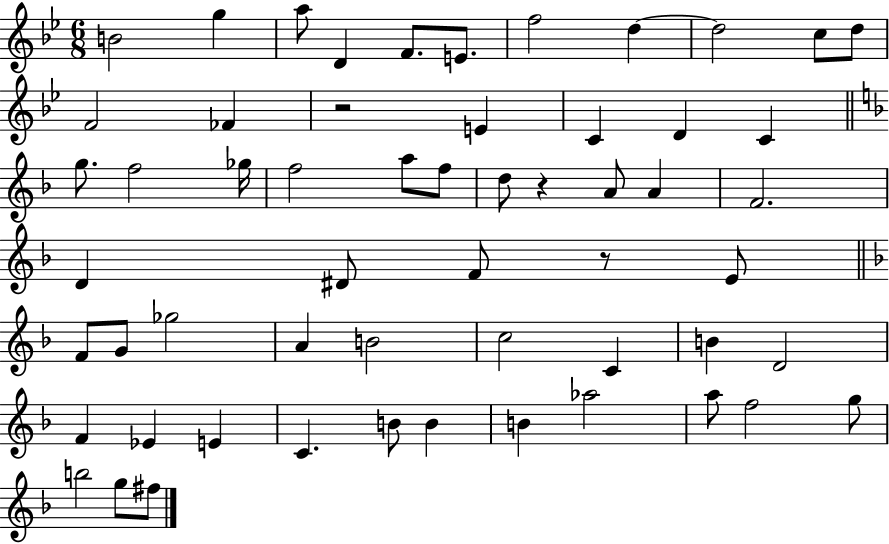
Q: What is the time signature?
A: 6/8